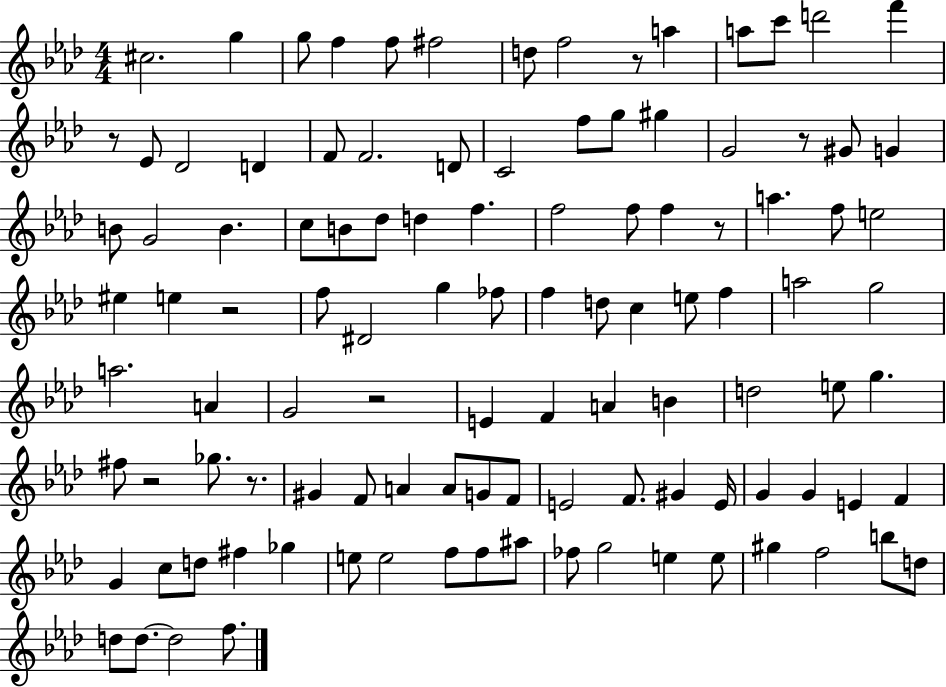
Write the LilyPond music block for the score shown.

{
  \clef treble
  \numericTimeSignature
  \time 4/4
  \key aes \major
  cis''2. g''4 | g''8 f''4 f''8 fis''2 | d''8 f''2 r8 a''4 | a''8 c'''8 d'''2 f'''4 | \break r8 ees'8 des'2 d'4 | f'8 f'2. d'8 | c'2 f''8 g''8 gis''4 | g'2 r8 gis'8 g'4 | \break b'8 g'2 b'4. | c''8 b'8 des''8 d''4 f''4. | f''2 f''8 f''4 r8 | a''4. f''8 e''2 | \break eis''4 e''4 r2 | f''8 dis'2 g''4 fes''8 | f''4 d''8 c''4 e''8 f''4 | a''2 g''2 | \break a''2. a'4 | g'2 r2 | e'4 f'4 a'4 b'4 | d''2 e''8 g''4. | \break fis''8 r2 ges''8. r8. | gis'4 f'8 a'4 a'8 g'8 f'8 | e'2 f'8. gis'4 e'16 | g'4 g'4 e'4 f'4 | \break g'4 c''8 d''8 fis''4 ges''4 | e''8 e''2 f''8 f''8 ais''8 | fes''8 g''2 e''4 e''8 | gis''4 f''2 b''8 d''8 | \break d''8 d''8.~ d''2 f''8. | \bar "|."
}